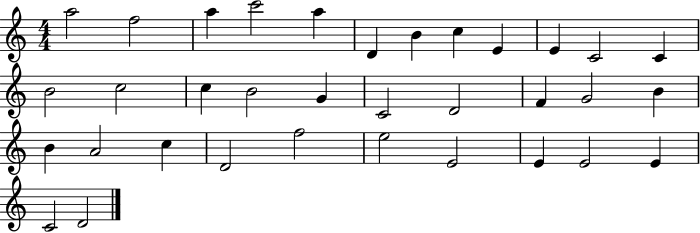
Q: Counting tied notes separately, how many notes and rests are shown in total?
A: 34